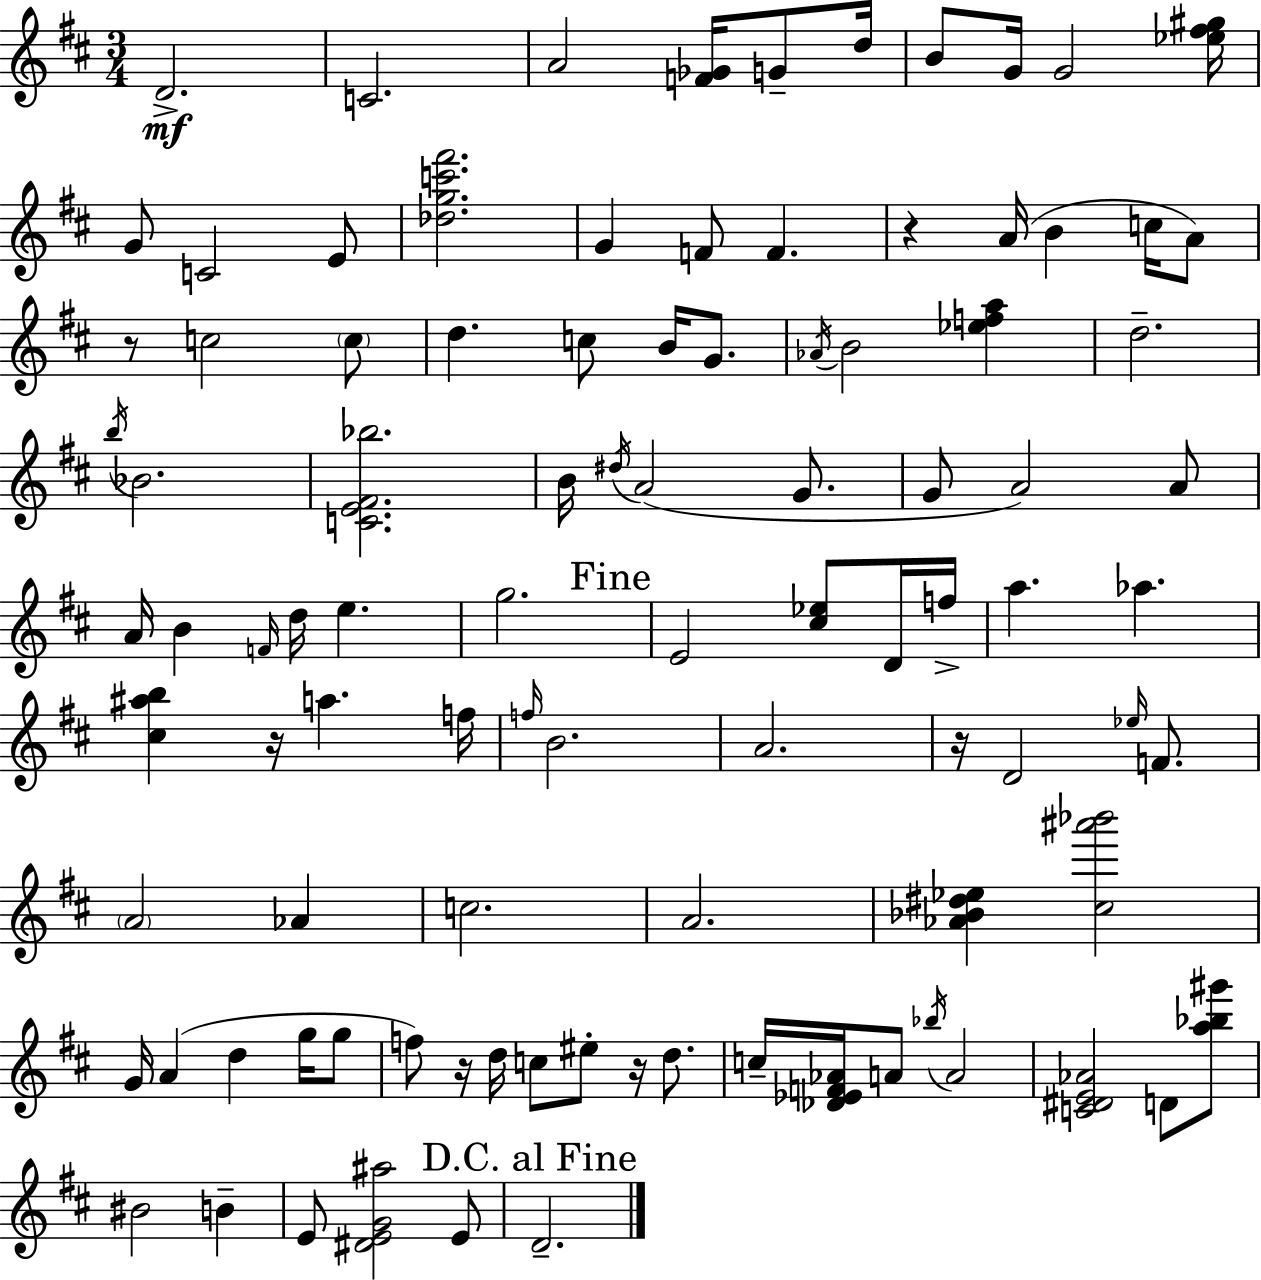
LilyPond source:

{
  \clef treble
  \numericTimeSignature
  \time 3/4
  \key d \major
  d'2.->\mf | c'2. | a'2 <f' ges'>16 g'8-- d''16 | b'8 g'16 g'2 <ees'' fis'' gis''>16 | \break g'8 c'2 e'8 | <des'' g'' c''' fis'''>2. | g'4 f'8 f'4. | r4 a'16( b'4 c''16 a'8) | \break r8 c''2 \parenthesize c''8 | d''4. c''8 b'16 g'8. | \acciaccatura { aes'16 } b'2 <ees'' f'' a''>4 | d''2.-- | \break \acciaccatura { b''16 } bes'2. | <c' e' fis' bes''>2. | b'16 \acciaccatura { dis''16 }( a'2 g'8. | g'8 a'2) a'8 | \break a'16 b'4 \grace { f'16 } d''16 e''4. | g''2. | \once \override Score.RehearsalMark.break-visibility = #begin-of-line-invisible \once \override Score.RehearsalMark.self-alignment-X = #RIGHT \mark "Fine" e'2 <cis'' ees''>8 d'16 f''16-> | a''4. aes''4. | \break <cis'' ais'' b''>4 r16 a''4. f''16 | \grace { f''16 } b'2. | a'2. | r16 d'2 \grace { ees''16 } f'8. | \break \parenthesize a'2 aes'4 | c''2. | a'2. | <aes' bes' dis'' ees''>4 <cis'' ais''' bes'''>2 | \break g'16 a'4( d''4 g''16 g''8 | f''8) r16 d''16 c''8 eis''8-. r16 d''8. | c''16-- <des' ees' f' aes'>16 a'8 \acciaccatura { bes''16 } a'2 | <c' dis' e' aes'>2 d'8 <a'' bes'' gis'''>8 | \break bis'2 b'4-- | e'8 <dis' e' g' ais''>2 e'8 | d'2.-- | \once \override Score.RehearsalMark.break-visibility = #begin-of-line-invisible \once \override Score.RehearsalMark.self-alignment-X = #RIGHT \mark "D.C. al Fine" \bar "|."
}